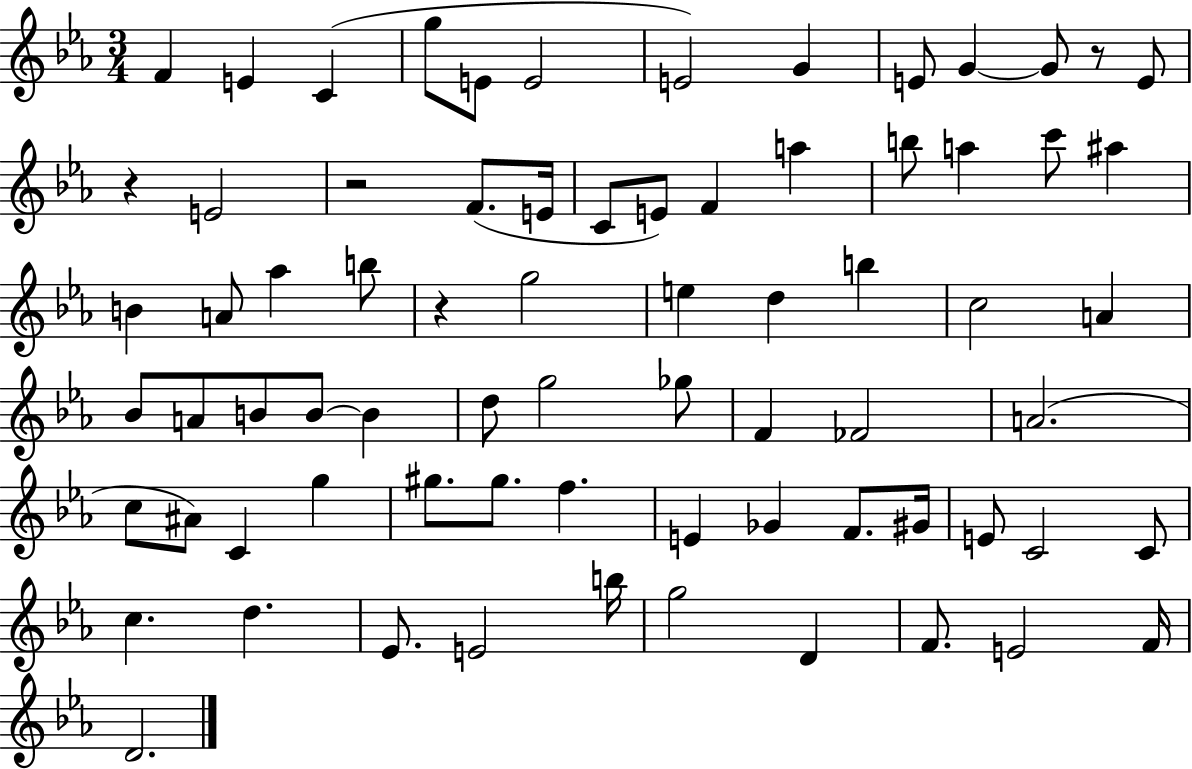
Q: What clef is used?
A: treble